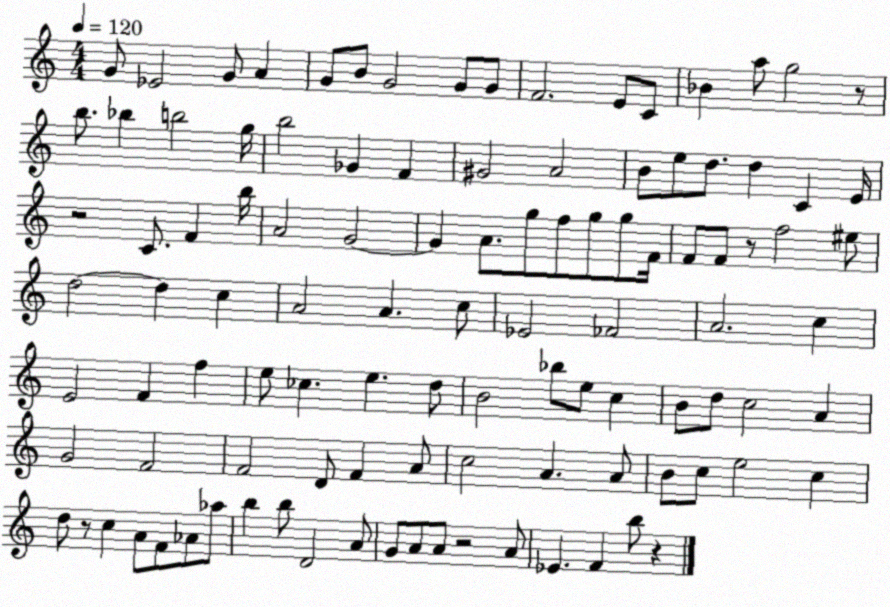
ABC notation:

X:1
T:
M:4/4
L:1/8
Q:1/4=120
K:C
G _E4 G A2 | G B G4 G G | F6 E C | _B2 a g4 z |
b3/2 _b2 =b4 g/2 | b4 _G2 F2 | ^G4 A4 | B e d3/2 d2 C2 E/2 |
z4 C3/2 F2 b/2 | A4 G4- | G2 A3/2 g f g g F/2 | F F z f4 ^e |
d4- d2 c2 | A4 A3 c | _E4 _F4 | A6 c2 |
E4 F2 f2 | e _c3 e3 d | B4 _b e c2 | B d c4 A2 |
G4 F4 | F4 D F2 A | c4 A3 A | B c e4 c2 |
d z c2 A F _A _a | b2 b D4 A | G A A z4 A | _E3 F2 b z2 |]